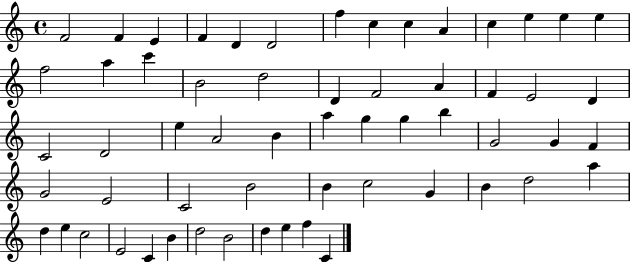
{
  \clef treble
  \time 4/4
  \defaultTimeSignature
  \key c \major
  f'2 f'4 e'4 | f'4 d'4 d'2 | f''4 c''4 c''4 a'4 | c''4 e''4 e''4 e''4 | \break f''2 a''4 c'''4 | b'2 d''2 | d'4 f'2 a'4 | f'4 e'2 d'4 | \break c'2 d'2 | e''4 a'2 b'4 | a''4 g''4 g''4 b''4 | g'2 g'4 f'4 | \break g'2 e'2 | c'2 b'2 | b'4 c''2 g'4 | b'4 d''2 a''4 | \break d''4 e''4 c''2 | e'2 c'4 b'4 | d''2 b'2 | d''4 e''4 f''4 c'4 | \break \bar "|."
}